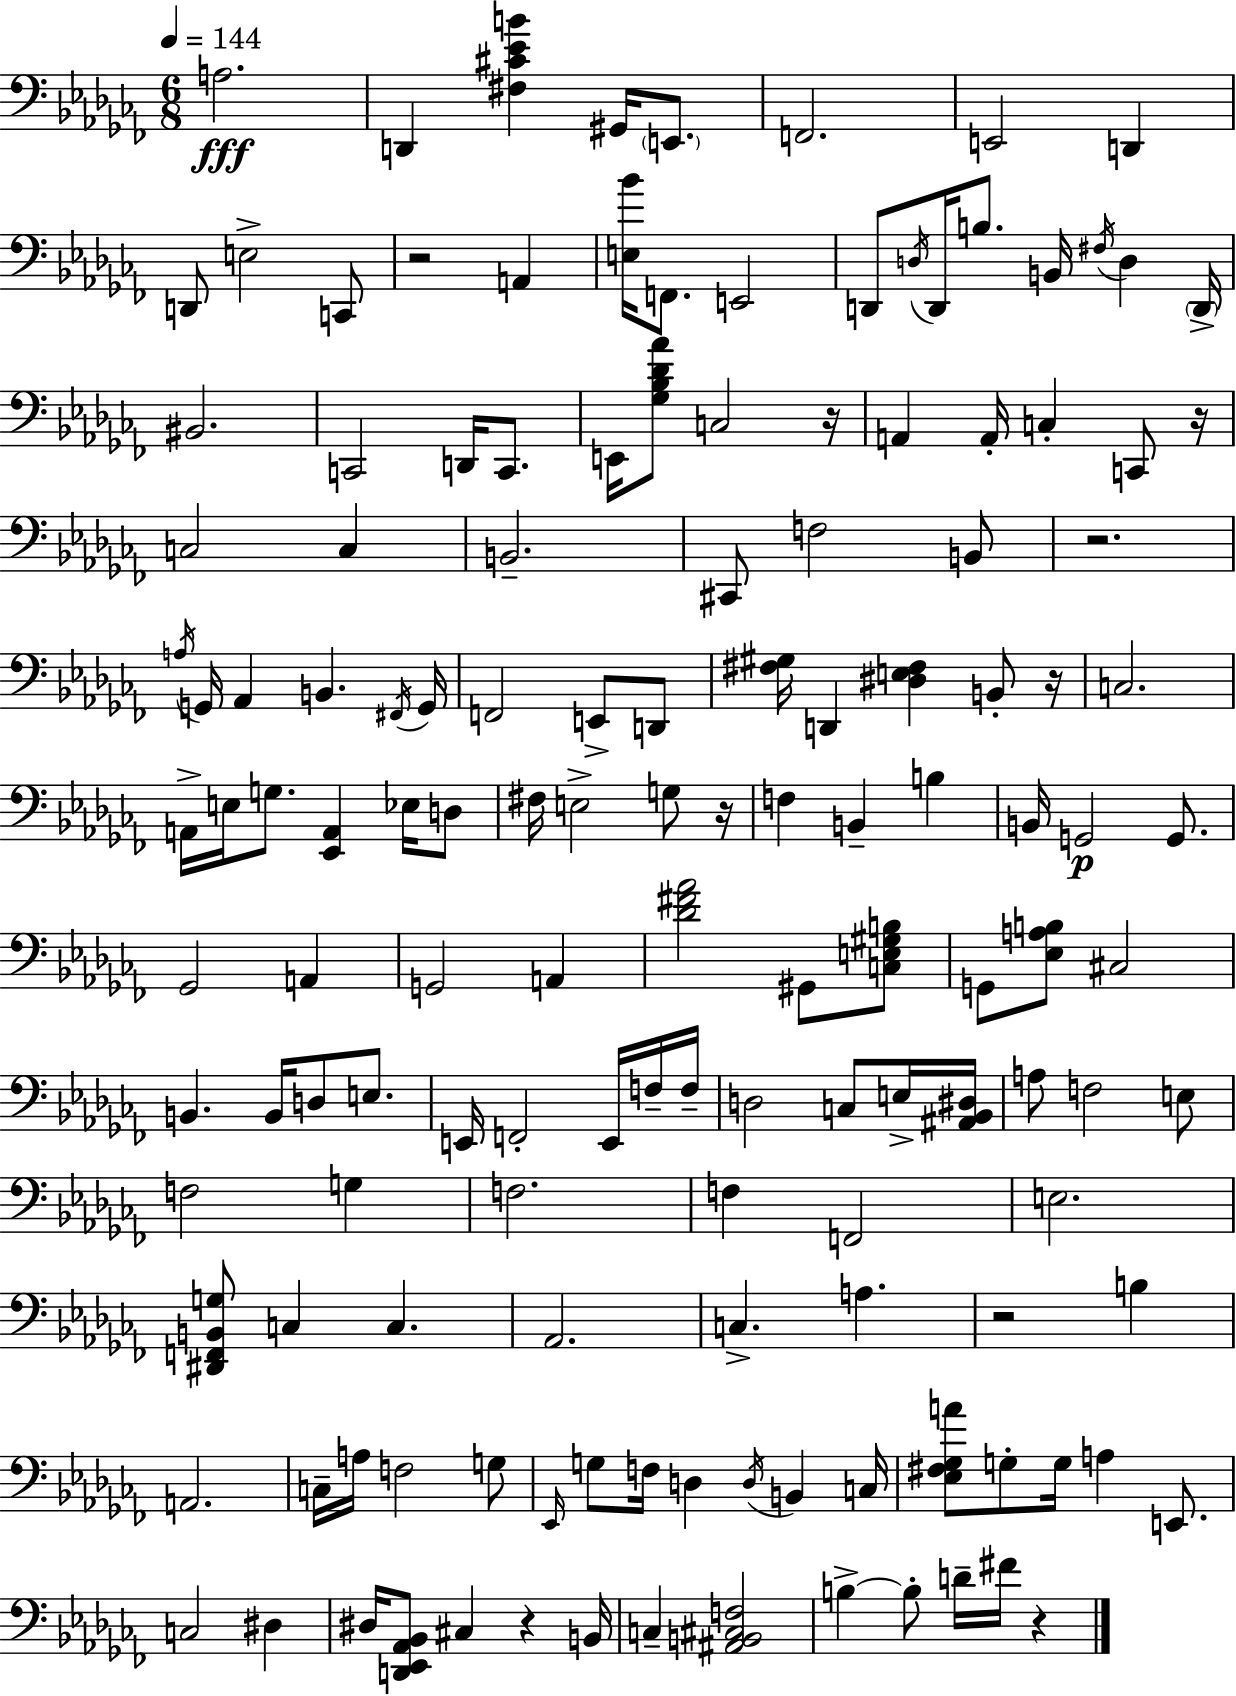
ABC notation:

X:1
T:
M:6/8
L:1/8
Q:1/4=144
K:Abm clef=bass
!fff!=A,6 | =D,,2 [^F,^CE=B]2 ^G,,/2 =E,,3/2 | =F,,6 | =E,,4 =D,,2 |
=D,, !accent!=E,4 =C,, | z4 =A,,2 | [=E,B]/2 =F,,3/2 =E,,4 | =D,, {/=D,/2} =D,,/2 =B,3/2 =B,,/2 {/^F,/2} =D,2 !accent!=D,,/2 |
^B,,6 | =C,,4 =D,,/2 =C,,3/2 | =E,,/2 [G,B,DA] =C,4 z/2 | =A,,2 .=A,,/2 .=C,2 =C,, z/2 |
=C,4 =C,2 | !tenuto!=B,,6 | ^C,, =F,4 =B,, | z6 |
{/=A,/2} =G,,/2 _A,,2 =B,,3 {/^F,,/2} =G,,/2 | =F,,4 !accent!=E,, =D,, | [^F,^G,]/2 =D,,2 [^D,=E,^F,]2 .=B,, z/2 | =C,6 |
!accent!=A,,/2 =E,/2 =G,3/2 [_E,,=A,,]2 _E,/2 =D, | ^F,/2 !accent!=E,4 =G, z/2 | =F,2 !tenuto!=B,,2 =B,2 | =B,,/2 !p!=G,,4 =G,,3/2 |
G,,4 =A,,2 | =G,,4 =A,,2 | [D^FA]4 ^G,, [=C,=E,^G,=B,] | =G,, [E,=A,=B,] ^C,4 |
=B,,3 =B,,/2 =D, =E,3/2 | =E,,/2 .=F,,4 =E,,/2 !tenuto!=F,/2 !tenuto!=F,/2 | =D,4 =C, !accent!=E,/2 [^A,,B,,^D,]/2 | =A, =F,4 =E, |
=F,4 =G,2 | =F,6 | =F,2 =F,,4 | =E,6 |
[^D,,=F,,=B,,=G,] =C,2 =C,3 | A,,6 | !accent!=C,3 =A,3 | z4 =B,2 |
=A,,6 | !tenuto!=C,/2 =A,/2 =F,4 =G, | {E,,/2} =G, =F,/2 =D,2 {/=D,/2} =B,,2 =C,/2 | [E,^F,G,=A] .=G, =G,/2 =A,2 =E,,3/2 |
=C,4 ^D,2 | ^D,/2 [=D,,E,,A,,B,,] ^C,2 z2 =B,,/2 | !tenuto!=C,2 [^A,,=B,,^C,=F,]4 | !accent!=B,2- .=B, !tenuto!=D/2 ^F/2 z2 |]